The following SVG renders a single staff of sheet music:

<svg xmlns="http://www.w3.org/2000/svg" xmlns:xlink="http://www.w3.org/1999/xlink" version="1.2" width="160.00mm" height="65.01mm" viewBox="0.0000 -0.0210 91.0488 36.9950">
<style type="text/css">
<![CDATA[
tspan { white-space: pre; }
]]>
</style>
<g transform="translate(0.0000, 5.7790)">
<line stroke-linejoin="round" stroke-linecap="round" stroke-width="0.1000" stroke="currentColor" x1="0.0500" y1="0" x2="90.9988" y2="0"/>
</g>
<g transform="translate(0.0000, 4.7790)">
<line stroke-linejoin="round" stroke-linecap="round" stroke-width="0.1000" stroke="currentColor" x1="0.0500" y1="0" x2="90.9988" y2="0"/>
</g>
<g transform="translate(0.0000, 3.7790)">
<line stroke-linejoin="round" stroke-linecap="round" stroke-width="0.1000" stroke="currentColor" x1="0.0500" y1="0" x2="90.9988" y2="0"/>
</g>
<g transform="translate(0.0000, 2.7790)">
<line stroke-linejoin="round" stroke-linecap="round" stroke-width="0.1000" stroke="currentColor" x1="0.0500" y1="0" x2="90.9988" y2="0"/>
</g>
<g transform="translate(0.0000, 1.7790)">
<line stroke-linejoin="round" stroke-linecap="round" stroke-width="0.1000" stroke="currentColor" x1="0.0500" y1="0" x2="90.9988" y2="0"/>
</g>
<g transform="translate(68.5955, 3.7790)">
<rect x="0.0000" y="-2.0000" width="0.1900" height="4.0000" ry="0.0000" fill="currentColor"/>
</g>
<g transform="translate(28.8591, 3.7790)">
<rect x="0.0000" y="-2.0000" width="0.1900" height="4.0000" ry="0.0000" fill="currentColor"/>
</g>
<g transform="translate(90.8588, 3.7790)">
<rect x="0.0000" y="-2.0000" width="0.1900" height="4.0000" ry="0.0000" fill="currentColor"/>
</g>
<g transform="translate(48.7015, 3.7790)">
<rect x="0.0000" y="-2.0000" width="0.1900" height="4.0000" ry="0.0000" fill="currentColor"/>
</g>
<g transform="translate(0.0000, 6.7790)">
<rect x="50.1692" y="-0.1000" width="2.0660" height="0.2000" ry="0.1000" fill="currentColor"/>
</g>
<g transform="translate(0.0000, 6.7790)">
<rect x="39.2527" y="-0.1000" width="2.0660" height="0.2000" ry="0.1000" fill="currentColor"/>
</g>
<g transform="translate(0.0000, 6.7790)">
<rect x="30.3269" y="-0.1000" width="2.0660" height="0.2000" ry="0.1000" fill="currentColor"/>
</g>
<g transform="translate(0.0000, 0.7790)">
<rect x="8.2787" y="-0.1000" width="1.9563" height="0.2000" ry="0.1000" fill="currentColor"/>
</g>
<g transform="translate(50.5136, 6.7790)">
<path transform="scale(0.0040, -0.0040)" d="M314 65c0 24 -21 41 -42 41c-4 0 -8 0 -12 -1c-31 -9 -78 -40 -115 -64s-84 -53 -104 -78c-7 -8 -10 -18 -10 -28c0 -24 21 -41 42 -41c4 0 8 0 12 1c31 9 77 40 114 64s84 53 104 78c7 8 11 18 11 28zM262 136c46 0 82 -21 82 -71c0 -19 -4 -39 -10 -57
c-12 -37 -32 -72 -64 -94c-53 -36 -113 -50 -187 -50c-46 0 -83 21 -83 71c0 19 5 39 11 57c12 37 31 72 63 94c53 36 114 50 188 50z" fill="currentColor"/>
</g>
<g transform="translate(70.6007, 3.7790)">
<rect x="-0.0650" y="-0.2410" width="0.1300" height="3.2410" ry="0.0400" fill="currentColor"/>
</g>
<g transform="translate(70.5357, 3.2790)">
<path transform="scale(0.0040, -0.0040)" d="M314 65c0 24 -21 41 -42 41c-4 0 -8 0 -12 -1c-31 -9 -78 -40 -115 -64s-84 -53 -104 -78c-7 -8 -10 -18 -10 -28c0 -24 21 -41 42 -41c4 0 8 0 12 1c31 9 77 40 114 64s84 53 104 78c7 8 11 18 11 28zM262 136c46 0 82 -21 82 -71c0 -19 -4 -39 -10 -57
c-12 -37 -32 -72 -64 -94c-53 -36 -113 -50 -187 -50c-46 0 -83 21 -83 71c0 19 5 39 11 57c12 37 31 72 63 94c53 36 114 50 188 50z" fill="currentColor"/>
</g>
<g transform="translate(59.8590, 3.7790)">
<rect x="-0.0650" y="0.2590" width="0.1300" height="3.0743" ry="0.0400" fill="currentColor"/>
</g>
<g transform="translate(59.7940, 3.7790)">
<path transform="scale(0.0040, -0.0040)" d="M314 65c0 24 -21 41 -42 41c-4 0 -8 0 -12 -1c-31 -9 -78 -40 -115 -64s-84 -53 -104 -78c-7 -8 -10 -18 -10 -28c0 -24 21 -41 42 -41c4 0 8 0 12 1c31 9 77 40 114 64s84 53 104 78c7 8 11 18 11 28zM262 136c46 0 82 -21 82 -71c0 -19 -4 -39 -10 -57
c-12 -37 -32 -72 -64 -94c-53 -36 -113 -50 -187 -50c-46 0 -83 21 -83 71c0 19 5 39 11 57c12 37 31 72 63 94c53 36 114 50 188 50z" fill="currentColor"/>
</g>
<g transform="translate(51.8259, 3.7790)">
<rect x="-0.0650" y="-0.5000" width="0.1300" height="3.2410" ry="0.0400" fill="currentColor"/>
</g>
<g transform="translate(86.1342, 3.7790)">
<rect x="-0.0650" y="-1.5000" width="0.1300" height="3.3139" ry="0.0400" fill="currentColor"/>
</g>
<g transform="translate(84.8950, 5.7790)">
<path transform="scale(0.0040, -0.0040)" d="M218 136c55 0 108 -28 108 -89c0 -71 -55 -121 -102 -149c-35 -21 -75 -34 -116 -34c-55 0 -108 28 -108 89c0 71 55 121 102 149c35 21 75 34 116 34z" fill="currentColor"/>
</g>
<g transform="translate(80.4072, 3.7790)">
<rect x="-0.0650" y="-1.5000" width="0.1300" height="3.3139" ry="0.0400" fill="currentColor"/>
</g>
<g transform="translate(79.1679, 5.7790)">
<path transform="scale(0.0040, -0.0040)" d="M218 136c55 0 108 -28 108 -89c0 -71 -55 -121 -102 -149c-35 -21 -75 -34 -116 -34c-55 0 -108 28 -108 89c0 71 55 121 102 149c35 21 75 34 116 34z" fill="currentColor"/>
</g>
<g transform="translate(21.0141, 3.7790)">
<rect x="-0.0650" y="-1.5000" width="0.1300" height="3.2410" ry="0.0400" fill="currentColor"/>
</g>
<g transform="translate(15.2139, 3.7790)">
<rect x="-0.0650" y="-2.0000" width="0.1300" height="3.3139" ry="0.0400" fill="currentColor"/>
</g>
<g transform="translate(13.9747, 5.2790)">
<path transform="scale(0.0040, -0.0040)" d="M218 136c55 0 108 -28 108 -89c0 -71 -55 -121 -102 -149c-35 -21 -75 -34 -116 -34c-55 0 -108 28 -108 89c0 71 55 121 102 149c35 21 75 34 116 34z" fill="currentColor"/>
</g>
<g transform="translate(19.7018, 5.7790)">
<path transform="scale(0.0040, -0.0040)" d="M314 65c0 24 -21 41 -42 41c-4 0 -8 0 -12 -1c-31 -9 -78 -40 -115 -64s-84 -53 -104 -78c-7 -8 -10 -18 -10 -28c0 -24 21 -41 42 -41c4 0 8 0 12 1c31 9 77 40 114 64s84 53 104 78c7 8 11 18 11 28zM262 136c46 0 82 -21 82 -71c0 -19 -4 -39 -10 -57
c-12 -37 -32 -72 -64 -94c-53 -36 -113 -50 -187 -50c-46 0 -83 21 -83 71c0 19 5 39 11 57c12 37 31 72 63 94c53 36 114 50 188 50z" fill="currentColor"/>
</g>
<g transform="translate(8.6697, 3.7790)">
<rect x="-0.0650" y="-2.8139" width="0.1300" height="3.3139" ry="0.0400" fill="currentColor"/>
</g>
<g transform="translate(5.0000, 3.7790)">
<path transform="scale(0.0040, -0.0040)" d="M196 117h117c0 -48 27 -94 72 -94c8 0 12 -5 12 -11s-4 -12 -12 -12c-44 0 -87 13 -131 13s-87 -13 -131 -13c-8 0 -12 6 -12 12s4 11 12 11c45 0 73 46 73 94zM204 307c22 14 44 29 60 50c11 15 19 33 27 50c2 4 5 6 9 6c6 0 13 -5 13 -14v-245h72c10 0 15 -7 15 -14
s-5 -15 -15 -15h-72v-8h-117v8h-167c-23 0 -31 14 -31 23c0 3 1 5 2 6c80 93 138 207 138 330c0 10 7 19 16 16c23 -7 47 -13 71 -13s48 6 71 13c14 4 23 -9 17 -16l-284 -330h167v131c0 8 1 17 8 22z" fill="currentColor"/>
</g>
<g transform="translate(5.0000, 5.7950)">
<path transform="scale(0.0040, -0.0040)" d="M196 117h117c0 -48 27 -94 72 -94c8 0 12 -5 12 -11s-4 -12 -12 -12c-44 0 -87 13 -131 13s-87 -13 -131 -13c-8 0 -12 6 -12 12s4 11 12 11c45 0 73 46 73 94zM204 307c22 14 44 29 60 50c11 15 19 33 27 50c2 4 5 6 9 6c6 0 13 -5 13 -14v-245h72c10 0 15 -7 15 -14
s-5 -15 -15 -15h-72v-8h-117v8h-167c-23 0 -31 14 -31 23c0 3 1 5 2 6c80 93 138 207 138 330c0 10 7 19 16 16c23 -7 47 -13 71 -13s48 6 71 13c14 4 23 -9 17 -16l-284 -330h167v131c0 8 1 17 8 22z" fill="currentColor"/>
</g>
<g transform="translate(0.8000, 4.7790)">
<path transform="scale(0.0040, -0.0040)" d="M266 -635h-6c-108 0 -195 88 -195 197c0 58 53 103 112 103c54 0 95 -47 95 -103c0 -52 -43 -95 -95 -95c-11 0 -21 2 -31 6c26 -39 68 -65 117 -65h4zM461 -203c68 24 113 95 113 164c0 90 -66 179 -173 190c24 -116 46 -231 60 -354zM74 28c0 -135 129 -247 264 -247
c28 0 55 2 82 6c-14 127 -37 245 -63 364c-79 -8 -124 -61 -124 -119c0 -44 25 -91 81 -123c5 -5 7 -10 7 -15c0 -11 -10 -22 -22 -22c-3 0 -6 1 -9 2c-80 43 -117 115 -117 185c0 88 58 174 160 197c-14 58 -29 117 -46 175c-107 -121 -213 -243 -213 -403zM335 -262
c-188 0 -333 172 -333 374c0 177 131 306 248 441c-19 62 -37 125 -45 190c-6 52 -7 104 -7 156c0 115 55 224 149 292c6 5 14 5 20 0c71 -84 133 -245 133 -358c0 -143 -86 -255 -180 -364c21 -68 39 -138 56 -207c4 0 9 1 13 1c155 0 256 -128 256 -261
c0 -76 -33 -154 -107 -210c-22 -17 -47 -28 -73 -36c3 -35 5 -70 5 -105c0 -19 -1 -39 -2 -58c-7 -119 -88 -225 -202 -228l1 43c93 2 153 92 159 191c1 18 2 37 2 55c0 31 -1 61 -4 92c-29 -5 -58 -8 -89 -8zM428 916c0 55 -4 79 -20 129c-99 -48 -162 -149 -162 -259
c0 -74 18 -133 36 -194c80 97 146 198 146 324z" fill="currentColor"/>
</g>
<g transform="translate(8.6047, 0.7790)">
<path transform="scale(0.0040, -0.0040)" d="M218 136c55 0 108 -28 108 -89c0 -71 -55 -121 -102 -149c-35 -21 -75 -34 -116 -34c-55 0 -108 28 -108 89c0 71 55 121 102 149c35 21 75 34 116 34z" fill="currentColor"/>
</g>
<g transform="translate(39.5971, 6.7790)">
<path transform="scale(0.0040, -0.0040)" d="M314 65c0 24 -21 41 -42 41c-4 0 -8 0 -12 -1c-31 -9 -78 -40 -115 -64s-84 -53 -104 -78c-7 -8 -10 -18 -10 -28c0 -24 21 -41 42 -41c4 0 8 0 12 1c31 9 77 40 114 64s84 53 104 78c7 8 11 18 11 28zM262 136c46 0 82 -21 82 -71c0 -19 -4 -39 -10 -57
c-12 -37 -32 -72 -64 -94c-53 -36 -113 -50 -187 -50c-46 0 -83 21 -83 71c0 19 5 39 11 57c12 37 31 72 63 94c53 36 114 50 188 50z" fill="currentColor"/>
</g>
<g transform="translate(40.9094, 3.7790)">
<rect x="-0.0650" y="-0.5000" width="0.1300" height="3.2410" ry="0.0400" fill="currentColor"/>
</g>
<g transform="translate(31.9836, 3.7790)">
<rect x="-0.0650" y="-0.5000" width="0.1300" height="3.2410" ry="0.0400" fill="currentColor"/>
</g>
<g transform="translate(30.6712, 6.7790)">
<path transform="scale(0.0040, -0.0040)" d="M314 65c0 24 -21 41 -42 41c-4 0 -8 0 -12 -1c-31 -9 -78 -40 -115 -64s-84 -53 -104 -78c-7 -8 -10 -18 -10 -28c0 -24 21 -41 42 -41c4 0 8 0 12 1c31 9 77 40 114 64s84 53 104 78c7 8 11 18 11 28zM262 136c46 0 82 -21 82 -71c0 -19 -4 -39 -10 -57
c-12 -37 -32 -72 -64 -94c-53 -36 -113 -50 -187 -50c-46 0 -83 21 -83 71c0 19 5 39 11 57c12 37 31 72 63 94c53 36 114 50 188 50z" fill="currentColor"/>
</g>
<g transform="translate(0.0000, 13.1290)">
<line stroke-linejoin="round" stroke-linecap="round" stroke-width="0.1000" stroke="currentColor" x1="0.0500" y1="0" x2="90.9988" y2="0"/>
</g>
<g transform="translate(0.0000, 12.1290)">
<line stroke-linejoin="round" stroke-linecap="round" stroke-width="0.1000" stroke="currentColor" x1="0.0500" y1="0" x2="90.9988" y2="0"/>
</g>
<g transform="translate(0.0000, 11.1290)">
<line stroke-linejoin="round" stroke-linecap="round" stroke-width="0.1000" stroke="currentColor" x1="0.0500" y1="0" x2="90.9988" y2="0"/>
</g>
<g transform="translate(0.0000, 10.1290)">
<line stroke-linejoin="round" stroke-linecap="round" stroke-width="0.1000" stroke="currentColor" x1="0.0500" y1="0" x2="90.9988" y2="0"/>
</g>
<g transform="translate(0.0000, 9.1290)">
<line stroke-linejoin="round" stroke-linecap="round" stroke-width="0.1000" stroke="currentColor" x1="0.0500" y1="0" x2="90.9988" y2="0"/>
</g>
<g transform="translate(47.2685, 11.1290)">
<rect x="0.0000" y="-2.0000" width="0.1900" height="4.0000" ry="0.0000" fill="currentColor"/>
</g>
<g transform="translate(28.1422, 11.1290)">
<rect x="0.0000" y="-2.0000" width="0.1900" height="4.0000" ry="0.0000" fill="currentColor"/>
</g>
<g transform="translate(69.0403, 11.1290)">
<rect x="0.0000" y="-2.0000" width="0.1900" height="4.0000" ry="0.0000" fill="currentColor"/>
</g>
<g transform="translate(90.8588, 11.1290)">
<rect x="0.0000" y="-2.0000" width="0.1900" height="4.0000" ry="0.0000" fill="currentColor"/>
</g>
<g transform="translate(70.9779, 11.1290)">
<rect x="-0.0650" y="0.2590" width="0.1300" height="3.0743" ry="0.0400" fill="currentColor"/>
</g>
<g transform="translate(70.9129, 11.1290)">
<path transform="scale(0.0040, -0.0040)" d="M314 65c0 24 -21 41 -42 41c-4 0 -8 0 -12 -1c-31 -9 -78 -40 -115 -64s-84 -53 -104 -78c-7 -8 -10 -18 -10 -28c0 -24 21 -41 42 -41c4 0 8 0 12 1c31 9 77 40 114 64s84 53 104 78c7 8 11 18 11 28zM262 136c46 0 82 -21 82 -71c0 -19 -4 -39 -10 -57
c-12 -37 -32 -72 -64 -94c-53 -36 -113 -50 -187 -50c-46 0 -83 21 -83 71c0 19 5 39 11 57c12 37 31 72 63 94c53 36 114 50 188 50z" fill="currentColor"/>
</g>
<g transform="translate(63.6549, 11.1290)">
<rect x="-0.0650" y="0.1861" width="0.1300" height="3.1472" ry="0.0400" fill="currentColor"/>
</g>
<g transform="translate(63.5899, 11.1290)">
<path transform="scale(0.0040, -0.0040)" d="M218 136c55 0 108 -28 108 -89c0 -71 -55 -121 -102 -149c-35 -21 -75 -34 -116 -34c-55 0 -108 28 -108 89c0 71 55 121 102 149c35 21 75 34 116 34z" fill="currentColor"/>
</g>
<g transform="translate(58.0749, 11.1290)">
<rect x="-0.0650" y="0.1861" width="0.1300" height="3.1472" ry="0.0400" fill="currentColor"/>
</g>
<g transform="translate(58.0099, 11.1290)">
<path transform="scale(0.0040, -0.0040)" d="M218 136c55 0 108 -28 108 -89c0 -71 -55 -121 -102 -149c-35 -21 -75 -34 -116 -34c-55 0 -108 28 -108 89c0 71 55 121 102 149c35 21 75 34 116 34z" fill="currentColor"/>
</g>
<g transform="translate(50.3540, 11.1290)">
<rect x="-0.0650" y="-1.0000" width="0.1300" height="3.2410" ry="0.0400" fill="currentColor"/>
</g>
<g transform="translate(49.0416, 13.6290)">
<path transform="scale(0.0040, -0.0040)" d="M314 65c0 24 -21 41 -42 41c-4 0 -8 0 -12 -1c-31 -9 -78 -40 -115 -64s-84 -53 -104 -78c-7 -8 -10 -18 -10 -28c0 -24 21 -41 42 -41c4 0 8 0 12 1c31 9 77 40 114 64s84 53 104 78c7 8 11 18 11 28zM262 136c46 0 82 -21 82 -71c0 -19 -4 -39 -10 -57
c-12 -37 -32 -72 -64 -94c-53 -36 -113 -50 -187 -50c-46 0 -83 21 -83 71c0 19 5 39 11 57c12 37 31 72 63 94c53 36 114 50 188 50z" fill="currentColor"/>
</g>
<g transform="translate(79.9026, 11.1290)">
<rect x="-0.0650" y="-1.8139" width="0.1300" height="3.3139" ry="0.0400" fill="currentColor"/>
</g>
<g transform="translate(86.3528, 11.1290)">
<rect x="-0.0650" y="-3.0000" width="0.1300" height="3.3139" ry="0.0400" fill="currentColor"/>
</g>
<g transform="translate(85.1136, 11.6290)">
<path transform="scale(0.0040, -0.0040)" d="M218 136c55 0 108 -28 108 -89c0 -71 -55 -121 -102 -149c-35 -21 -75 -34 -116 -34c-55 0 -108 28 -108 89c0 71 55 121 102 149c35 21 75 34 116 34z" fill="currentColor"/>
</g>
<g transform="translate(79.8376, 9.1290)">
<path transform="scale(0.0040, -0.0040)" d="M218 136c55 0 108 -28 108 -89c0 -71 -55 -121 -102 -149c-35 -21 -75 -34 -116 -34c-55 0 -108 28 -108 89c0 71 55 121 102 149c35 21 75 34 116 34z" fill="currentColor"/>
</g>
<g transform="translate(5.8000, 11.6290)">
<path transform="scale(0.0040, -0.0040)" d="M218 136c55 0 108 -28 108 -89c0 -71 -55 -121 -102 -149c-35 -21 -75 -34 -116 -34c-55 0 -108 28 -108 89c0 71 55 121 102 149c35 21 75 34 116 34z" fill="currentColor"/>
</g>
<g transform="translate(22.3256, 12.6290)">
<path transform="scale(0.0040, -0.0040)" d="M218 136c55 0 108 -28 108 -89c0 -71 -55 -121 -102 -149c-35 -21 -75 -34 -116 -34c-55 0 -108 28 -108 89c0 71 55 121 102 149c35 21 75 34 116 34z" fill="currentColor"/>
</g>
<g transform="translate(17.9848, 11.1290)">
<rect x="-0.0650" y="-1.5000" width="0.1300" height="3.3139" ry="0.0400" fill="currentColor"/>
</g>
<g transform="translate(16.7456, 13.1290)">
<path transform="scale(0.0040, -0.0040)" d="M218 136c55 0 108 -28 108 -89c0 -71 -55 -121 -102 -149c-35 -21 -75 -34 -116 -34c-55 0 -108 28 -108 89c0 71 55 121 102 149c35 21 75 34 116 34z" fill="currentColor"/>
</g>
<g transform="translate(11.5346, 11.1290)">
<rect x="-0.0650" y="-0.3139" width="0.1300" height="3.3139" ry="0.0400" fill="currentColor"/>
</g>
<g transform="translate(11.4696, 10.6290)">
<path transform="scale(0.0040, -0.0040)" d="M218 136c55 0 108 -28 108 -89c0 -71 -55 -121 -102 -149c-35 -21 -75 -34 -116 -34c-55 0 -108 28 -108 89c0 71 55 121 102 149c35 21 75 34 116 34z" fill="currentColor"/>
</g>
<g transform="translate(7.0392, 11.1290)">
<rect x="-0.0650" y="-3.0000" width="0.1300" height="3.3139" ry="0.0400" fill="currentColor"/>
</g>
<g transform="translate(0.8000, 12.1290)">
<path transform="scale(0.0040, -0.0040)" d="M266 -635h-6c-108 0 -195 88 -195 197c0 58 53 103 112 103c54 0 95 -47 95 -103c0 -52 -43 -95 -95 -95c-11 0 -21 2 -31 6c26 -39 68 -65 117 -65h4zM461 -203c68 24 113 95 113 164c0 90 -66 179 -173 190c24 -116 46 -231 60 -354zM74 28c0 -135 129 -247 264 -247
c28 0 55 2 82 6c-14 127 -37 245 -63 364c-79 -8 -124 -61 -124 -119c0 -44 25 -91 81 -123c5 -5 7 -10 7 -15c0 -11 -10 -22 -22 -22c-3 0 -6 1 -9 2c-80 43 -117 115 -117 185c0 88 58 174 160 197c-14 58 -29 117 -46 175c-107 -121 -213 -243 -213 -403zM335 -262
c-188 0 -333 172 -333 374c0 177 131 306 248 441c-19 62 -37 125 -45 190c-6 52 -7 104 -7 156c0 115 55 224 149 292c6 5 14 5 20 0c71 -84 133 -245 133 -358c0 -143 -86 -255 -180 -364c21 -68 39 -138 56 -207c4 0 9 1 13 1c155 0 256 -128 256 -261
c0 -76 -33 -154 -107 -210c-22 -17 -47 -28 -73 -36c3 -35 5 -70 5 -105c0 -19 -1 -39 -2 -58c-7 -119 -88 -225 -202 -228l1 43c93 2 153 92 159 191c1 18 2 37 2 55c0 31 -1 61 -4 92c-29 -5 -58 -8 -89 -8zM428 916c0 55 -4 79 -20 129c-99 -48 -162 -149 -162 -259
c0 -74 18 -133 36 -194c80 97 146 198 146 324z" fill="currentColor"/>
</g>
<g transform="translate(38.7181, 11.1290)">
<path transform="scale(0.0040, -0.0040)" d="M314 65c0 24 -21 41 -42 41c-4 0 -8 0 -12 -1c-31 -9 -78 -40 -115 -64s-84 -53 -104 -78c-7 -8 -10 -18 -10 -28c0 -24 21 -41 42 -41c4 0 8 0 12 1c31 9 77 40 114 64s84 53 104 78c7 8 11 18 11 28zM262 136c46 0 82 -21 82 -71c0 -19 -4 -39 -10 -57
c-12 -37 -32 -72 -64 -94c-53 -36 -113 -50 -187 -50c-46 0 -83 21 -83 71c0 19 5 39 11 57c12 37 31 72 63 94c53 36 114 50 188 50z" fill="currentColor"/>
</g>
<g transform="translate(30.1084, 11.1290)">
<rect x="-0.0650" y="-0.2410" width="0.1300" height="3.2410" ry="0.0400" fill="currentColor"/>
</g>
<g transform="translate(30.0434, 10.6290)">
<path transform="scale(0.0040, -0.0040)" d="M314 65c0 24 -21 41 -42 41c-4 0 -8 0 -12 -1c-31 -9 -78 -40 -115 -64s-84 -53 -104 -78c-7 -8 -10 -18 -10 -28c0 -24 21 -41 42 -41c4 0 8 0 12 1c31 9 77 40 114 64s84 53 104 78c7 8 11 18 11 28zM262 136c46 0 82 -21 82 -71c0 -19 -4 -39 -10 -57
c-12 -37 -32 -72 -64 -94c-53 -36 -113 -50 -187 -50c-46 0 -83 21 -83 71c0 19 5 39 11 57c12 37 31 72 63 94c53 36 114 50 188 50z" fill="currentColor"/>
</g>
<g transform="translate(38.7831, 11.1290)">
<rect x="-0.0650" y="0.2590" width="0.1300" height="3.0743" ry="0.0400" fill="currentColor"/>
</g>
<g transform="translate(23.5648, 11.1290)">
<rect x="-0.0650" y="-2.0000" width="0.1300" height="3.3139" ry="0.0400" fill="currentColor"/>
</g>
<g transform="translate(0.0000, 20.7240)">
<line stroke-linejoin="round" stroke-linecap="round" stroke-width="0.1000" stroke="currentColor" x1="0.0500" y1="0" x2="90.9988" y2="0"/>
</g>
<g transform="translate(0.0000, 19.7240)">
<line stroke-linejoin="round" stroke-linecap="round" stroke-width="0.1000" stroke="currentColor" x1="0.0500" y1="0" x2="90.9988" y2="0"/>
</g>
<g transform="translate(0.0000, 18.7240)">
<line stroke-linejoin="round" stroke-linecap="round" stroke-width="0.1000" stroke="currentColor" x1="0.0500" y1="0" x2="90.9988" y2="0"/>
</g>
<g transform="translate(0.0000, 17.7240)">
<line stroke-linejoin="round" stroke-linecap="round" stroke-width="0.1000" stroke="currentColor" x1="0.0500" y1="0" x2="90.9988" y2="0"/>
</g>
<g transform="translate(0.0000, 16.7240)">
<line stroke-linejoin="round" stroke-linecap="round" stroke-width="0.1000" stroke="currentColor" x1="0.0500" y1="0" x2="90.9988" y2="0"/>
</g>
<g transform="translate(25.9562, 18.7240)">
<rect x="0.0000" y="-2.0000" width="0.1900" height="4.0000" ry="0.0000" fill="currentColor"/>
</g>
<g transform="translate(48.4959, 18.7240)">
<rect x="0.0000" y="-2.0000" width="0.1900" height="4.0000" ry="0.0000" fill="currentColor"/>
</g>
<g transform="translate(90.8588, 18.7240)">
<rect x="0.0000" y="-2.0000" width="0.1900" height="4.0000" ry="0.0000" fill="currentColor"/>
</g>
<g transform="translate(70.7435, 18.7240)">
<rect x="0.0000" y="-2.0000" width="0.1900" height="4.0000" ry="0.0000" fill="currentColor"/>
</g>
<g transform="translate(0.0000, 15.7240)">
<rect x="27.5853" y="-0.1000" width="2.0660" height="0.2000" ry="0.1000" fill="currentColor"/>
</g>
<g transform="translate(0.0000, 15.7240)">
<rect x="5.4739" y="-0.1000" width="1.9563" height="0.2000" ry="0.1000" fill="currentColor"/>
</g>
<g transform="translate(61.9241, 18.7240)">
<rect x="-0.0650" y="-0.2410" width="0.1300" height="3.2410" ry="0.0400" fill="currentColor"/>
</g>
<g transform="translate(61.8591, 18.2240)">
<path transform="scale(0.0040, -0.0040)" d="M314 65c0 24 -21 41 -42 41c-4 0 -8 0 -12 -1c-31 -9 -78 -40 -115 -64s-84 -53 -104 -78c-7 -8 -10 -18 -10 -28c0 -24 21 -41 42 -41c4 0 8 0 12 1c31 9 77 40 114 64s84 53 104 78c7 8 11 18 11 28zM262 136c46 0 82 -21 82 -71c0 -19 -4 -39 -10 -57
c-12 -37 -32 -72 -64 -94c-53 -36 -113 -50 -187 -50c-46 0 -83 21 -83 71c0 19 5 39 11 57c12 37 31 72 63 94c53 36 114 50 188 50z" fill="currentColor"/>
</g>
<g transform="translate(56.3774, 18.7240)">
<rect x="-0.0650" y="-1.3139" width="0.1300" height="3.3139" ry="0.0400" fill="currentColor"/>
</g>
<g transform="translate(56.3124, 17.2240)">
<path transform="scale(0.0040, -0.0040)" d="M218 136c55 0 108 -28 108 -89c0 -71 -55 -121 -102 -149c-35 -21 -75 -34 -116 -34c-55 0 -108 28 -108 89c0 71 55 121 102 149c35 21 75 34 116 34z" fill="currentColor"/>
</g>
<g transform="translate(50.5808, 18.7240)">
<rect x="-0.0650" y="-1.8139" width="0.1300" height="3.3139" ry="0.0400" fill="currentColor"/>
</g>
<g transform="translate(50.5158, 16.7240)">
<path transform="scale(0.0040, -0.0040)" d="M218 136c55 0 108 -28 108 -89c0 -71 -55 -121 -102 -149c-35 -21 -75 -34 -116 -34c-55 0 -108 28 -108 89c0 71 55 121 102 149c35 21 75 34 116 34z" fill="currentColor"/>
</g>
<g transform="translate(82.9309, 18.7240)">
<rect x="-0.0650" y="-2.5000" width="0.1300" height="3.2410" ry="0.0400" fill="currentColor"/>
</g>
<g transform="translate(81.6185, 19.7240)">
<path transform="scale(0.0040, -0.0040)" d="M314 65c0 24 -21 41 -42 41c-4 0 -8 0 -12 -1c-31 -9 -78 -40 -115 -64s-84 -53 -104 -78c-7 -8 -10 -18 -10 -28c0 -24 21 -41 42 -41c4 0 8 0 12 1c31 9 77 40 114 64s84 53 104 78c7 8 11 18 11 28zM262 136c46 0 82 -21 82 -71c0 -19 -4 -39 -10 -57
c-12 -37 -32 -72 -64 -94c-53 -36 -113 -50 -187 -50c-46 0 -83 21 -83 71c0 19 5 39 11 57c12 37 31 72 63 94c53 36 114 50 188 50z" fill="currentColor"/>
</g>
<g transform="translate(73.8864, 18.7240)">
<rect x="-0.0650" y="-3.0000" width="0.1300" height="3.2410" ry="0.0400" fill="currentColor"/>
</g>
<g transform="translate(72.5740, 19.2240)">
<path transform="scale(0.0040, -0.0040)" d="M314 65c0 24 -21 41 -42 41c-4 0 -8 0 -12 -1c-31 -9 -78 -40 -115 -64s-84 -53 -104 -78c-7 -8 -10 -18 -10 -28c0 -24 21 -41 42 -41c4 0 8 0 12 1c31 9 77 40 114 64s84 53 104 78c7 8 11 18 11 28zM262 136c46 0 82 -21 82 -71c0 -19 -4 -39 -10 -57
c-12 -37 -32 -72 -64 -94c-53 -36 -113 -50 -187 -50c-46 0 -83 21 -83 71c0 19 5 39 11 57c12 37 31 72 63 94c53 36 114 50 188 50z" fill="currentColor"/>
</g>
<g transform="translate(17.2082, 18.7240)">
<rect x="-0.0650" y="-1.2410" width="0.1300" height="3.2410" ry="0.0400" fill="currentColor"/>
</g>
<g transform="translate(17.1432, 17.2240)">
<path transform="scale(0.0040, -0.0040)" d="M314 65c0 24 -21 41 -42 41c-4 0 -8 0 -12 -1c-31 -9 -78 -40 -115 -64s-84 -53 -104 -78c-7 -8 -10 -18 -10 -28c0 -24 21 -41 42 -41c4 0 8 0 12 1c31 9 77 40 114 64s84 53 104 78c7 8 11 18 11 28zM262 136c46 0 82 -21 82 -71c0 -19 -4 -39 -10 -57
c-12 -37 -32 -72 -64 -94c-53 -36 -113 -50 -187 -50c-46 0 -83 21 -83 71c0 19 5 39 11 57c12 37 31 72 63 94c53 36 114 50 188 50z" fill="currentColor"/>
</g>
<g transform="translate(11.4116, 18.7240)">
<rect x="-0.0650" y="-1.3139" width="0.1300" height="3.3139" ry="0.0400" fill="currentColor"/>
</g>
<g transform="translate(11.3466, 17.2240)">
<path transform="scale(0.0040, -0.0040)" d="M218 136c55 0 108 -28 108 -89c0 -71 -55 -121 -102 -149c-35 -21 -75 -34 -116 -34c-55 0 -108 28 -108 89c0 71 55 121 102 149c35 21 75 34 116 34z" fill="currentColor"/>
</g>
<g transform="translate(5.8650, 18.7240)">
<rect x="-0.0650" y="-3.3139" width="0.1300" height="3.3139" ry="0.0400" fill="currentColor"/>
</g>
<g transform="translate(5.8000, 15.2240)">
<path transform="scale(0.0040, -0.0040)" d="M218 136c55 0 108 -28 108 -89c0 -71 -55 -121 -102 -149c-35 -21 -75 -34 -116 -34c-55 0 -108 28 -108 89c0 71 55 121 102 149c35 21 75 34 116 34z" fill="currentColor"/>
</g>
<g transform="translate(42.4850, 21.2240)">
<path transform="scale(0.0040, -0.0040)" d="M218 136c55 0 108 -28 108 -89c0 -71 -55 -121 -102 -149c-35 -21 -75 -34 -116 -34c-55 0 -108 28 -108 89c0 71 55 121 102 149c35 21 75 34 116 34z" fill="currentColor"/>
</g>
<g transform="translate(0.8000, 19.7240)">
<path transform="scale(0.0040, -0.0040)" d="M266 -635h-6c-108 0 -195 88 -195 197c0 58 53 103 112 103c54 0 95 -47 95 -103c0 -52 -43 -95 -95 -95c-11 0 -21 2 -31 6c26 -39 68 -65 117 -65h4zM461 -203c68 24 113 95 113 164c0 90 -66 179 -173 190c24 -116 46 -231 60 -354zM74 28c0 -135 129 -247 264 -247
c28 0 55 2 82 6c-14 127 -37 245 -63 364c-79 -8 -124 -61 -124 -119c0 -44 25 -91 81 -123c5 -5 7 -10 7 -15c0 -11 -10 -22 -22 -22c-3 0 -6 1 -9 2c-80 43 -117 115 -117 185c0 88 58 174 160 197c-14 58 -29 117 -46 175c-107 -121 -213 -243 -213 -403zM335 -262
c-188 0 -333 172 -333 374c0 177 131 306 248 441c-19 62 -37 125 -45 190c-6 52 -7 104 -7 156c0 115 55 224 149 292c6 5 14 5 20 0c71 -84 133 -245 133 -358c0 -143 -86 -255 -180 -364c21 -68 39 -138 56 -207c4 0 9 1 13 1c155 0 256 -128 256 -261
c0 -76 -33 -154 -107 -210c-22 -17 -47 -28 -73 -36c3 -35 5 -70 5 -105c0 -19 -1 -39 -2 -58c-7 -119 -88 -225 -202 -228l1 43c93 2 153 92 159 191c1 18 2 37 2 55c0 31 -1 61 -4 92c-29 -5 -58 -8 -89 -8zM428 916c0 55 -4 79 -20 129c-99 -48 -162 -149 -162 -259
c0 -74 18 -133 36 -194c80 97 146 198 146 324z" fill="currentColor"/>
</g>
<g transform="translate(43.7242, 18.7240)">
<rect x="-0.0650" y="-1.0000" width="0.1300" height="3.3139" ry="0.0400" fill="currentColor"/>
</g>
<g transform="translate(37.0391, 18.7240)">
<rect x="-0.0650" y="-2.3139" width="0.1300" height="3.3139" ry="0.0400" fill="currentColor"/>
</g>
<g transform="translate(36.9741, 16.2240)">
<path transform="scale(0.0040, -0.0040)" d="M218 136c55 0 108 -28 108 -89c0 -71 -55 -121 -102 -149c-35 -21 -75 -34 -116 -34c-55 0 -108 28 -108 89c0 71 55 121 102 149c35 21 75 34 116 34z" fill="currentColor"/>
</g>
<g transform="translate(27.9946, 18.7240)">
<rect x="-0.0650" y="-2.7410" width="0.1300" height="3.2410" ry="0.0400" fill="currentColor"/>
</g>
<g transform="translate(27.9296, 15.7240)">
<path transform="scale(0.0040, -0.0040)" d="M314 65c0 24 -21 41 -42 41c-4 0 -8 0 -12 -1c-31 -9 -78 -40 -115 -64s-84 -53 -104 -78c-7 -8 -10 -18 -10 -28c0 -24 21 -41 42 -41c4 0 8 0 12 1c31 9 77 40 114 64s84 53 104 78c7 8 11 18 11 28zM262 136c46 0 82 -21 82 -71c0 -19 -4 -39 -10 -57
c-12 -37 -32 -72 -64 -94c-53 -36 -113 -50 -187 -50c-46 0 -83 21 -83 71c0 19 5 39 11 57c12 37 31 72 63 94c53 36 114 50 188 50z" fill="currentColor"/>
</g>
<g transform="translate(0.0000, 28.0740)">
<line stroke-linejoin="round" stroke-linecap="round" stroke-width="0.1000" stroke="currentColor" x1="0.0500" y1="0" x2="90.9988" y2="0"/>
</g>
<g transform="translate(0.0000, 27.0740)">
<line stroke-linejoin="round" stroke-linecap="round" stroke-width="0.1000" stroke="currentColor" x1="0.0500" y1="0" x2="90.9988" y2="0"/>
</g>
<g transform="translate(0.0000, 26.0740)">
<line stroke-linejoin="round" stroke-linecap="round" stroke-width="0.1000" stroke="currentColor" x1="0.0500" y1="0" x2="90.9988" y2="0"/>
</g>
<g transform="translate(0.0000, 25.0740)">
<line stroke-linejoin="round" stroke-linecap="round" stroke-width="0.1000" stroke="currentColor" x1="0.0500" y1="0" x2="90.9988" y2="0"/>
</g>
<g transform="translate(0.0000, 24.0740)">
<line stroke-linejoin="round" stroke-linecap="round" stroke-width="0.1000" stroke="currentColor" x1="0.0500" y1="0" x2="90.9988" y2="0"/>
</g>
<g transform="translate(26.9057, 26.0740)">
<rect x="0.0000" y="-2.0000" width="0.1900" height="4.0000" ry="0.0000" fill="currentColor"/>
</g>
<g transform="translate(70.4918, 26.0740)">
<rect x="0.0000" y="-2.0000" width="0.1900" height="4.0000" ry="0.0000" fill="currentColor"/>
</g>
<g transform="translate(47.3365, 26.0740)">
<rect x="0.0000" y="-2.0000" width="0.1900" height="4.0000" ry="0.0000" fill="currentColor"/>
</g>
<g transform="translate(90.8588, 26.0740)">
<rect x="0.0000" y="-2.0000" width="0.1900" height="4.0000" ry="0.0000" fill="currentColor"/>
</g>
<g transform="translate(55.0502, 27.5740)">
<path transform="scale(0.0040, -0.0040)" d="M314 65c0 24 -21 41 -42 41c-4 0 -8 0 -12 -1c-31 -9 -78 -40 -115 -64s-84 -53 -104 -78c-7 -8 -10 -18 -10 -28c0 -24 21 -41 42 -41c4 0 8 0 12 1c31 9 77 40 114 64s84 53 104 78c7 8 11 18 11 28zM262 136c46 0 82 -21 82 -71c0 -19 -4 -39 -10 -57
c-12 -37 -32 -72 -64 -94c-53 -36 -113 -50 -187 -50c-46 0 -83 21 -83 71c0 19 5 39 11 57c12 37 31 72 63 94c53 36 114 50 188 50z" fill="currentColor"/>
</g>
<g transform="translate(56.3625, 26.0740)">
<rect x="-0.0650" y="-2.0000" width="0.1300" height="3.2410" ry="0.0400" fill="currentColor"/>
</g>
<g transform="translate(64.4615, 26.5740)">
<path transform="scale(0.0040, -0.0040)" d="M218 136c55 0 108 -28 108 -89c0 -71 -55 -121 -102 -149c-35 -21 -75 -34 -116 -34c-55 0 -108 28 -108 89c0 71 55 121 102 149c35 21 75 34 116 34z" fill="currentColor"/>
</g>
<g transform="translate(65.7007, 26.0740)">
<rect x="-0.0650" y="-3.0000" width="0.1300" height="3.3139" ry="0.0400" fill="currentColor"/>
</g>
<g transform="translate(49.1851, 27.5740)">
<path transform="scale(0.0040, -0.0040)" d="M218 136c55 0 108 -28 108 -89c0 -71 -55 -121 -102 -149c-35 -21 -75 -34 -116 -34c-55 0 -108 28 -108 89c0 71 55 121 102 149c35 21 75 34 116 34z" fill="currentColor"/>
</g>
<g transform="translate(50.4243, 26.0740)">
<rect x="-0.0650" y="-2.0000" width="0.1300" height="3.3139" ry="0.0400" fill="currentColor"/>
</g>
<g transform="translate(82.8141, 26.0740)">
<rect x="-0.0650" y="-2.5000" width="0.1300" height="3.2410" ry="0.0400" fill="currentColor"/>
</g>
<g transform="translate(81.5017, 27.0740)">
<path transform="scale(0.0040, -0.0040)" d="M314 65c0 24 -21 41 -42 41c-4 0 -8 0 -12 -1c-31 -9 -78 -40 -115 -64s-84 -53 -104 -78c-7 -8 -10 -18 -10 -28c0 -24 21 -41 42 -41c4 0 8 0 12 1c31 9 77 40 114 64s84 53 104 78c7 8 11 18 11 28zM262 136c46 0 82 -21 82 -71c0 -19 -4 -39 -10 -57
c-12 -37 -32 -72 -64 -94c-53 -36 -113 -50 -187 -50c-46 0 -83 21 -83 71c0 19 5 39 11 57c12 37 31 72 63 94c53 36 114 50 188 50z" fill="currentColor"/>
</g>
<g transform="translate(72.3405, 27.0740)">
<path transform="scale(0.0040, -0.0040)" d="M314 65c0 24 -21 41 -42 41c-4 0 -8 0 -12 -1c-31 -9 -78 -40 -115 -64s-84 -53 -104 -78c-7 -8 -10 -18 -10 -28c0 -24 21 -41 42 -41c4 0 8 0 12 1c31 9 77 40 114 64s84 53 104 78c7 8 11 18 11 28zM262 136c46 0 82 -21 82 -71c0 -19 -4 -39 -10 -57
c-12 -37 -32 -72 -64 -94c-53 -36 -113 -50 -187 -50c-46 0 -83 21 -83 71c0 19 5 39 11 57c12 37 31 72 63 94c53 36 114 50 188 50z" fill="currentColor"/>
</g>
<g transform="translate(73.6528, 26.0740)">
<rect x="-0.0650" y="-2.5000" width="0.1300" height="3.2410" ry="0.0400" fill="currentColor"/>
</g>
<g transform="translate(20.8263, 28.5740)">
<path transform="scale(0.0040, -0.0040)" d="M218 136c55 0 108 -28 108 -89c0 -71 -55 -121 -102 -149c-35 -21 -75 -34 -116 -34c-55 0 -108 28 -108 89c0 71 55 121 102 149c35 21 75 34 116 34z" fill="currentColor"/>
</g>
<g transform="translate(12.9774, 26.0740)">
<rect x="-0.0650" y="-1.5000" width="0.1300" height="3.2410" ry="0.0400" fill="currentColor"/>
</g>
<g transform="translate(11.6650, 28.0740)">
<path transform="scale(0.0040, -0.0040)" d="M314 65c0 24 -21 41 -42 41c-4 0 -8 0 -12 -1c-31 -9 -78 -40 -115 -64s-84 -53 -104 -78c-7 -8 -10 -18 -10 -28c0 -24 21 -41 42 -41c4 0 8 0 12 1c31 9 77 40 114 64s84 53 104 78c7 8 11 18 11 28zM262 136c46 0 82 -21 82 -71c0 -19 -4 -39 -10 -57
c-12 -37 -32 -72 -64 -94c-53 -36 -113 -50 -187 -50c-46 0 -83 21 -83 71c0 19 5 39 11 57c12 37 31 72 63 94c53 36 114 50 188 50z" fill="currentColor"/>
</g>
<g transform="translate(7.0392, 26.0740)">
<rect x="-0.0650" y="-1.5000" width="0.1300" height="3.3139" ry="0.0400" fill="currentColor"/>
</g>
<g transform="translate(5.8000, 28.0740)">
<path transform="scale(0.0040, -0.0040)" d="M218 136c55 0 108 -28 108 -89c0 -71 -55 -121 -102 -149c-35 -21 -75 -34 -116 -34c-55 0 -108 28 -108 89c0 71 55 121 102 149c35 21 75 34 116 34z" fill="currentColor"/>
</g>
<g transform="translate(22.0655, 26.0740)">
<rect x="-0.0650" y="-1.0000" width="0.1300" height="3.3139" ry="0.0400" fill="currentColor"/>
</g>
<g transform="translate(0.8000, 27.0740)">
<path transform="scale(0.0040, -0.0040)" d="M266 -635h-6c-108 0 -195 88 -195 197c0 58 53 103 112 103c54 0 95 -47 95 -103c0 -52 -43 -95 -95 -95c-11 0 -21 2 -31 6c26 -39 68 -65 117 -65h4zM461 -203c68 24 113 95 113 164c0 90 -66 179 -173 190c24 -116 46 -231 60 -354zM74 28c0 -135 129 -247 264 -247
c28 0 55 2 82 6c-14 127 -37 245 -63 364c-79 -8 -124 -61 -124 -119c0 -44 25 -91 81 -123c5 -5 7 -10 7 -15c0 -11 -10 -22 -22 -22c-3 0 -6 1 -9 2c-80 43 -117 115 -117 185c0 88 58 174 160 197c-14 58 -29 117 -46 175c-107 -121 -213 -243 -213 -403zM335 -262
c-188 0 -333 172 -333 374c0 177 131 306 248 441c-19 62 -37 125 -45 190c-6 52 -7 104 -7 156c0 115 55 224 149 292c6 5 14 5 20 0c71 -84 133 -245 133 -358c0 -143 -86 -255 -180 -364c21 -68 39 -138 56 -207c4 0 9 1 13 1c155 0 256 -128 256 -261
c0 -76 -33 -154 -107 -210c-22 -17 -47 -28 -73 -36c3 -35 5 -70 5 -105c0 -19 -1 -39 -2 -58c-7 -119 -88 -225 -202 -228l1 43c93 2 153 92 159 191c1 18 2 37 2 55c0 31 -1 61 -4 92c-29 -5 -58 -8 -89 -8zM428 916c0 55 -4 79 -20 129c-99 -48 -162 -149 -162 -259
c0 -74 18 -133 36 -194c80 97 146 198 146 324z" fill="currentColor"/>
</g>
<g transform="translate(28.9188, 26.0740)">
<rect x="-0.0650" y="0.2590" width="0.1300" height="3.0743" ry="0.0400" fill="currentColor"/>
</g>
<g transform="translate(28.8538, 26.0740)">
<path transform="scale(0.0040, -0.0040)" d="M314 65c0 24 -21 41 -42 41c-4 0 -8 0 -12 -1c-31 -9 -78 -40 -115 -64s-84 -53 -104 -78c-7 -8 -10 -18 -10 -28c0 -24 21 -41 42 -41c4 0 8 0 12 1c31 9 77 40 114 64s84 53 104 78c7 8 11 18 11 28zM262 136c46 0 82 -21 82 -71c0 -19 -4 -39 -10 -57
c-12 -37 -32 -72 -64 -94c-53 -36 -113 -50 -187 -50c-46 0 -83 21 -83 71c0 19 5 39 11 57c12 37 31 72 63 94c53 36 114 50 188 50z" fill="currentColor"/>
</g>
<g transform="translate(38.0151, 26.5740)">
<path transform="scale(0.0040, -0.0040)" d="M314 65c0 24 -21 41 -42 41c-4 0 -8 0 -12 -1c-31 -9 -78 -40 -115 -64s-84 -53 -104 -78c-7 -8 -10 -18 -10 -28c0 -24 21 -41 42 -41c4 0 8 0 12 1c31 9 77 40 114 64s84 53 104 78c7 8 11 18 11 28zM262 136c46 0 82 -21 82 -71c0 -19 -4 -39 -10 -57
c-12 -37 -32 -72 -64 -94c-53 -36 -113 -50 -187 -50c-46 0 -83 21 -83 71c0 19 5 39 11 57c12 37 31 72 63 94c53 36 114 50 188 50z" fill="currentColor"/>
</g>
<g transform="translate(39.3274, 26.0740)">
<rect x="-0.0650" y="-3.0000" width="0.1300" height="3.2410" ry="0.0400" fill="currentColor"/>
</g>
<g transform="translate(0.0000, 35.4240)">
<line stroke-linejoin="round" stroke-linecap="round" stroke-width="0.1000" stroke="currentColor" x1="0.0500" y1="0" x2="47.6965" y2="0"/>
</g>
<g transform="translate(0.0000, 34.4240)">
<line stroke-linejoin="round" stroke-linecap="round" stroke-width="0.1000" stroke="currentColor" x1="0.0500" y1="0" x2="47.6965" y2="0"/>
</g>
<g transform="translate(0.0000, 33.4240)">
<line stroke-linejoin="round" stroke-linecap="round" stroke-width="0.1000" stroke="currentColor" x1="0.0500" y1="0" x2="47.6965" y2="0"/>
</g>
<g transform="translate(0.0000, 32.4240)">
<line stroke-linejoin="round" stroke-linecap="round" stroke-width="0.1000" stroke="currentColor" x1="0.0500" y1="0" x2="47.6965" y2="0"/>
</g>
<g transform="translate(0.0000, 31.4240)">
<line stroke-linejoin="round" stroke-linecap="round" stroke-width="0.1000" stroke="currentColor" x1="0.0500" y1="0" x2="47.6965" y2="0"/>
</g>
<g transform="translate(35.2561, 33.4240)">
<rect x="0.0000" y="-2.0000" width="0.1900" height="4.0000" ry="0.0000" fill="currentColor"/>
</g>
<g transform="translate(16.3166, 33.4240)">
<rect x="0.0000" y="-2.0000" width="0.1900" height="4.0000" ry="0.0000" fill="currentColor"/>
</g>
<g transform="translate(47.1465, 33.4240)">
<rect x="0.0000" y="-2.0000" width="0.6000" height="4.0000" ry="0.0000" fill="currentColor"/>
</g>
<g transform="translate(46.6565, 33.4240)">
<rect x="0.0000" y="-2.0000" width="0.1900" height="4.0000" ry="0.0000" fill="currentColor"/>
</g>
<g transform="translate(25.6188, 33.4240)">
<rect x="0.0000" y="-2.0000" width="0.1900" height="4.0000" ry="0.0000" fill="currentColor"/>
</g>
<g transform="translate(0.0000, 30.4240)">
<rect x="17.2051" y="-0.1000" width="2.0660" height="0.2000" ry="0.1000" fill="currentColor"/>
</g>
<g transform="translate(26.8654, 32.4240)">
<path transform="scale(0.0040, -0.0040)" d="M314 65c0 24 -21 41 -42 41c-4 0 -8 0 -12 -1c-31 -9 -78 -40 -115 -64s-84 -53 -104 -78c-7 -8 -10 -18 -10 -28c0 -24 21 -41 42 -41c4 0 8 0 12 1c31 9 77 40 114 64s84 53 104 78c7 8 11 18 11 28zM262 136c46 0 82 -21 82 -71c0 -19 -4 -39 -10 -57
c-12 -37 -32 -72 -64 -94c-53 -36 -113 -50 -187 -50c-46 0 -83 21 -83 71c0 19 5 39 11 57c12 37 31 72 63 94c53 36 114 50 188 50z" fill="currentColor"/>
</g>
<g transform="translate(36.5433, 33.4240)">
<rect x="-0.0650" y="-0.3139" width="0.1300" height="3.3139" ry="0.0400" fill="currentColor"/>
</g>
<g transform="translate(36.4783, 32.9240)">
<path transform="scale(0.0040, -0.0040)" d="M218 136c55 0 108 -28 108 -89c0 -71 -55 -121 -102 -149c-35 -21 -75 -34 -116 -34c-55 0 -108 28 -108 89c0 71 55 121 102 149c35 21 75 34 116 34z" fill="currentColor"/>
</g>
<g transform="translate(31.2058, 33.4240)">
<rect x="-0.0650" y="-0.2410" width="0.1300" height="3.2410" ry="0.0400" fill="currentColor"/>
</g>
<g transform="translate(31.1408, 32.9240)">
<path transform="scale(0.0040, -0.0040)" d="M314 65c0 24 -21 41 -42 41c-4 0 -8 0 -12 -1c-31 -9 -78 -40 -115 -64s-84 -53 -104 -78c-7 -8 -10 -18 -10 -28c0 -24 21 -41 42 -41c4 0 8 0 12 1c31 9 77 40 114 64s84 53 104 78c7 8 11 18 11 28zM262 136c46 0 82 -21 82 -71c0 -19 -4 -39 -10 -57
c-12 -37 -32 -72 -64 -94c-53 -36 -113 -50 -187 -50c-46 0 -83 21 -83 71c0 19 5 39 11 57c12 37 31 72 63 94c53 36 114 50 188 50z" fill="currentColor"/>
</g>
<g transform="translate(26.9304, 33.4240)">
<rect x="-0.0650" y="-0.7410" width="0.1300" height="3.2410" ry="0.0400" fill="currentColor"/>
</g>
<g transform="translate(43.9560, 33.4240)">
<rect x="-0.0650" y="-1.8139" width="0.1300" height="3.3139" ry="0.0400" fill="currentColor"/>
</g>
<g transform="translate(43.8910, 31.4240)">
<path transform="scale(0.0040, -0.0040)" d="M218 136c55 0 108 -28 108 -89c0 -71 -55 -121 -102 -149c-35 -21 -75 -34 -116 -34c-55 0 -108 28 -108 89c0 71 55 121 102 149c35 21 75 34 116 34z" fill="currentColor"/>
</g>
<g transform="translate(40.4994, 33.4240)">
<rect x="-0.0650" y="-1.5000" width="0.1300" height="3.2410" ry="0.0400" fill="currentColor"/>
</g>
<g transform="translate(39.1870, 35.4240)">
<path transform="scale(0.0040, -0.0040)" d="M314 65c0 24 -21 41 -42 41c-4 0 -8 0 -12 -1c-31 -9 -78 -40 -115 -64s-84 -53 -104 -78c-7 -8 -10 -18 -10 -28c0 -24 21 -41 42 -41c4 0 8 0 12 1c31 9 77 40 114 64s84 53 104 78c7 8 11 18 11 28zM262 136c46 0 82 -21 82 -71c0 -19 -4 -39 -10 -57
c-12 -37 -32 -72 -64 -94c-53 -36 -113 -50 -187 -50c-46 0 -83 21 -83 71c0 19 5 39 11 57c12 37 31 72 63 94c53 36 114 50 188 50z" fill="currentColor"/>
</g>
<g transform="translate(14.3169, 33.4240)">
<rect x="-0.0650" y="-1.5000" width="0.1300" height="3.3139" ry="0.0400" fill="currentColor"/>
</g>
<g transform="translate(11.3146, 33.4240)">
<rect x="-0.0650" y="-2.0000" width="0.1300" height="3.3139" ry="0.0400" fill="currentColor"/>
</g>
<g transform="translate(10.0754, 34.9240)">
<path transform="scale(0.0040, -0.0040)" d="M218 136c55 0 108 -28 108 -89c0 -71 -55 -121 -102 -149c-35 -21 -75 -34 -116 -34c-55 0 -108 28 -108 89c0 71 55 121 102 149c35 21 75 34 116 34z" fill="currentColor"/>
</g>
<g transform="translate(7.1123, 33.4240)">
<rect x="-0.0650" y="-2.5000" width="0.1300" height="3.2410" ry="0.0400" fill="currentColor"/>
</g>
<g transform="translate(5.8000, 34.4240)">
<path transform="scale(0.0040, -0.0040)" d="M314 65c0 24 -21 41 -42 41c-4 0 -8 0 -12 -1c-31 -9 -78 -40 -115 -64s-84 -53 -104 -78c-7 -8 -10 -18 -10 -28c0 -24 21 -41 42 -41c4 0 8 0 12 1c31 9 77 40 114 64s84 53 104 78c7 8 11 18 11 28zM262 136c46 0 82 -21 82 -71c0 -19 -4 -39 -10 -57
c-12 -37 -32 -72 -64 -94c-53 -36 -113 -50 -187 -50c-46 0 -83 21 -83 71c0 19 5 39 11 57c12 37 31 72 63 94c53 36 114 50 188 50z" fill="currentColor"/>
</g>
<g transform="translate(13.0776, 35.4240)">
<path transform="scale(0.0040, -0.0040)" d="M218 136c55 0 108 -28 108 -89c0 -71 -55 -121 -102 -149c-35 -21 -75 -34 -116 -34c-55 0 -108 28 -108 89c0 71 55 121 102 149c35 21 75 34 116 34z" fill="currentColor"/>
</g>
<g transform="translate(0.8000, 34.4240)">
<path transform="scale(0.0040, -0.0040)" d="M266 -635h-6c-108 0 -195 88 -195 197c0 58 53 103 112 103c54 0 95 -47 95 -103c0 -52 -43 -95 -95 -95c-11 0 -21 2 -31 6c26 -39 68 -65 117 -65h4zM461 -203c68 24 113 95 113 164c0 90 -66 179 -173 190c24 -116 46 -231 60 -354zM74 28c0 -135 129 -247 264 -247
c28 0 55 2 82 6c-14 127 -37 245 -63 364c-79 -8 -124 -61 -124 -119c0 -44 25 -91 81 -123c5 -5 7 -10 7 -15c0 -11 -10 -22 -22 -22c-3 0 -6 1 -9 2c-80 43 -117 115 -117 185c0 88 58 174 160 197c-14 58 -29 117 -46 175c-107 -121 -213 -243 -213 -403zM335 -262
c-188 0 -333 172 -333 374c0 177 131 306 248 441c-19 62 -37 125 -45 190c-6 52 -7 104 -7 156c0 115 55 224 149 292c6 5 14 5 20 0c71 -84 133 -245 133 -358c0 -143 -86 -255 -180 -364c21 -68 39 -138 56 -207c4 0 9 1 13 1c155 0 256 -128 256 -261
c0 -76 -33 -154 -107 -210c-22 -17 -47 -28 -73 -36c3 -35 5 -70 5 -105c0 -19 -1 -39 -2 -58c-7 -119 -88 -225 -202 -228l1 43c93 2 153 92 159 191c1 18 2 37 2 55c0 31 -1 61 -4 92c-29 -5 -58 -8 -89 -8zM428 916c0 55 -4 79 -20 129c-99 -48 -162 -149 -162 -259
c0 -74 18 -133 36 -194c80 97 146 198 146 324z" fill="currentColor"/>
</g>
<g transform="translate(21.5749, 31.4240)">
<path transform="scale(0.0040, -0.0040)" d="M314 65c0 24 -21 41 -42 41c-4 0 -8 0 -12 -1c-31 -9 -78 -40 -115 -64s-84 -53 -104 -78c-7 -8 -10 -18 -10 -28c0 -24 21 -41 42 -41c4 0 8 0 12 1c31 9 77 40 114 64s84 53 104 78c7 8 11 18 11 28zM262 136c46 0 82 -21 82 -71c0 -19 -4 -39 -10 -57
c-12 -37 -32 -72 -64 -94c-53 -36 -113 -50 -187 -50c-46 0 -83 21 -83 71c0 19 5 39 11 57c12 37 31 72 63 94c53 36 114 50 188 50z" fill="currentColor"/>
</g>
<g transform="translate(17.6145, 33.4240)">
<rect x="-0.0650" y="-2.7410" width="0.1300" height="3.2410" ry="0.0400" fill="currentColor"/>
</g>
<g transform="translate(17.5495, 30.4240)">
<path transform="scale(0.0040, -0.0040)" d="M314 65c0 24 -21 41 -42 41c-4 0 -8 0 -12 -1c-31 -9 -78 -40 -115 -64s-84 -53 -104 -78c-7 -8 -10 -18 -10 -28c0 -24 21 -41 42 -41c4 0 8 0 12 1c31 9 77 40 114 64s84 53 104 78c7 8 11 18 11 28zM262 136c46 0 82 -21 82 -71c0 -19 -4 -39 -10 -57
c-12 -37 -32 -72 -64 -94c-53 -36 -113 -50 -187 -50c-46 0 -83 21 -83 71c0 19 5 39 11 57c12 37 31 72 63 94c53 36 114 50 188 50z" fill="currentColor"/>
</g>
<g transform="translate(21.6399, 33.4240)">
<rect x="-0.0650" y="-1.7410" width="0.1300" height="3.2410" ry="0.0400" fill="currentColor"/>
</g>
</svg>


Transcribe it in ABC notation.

X:1
T:
M:4/4
L:1/8
K:C
a2 F2 E4 | C4 C4 | C4 B4 | c4 E2 E2 |
A2 c2 E2 F2 | c4 B4 | D4 B2 B2 | B4 f2 A2 |
b2 e2 e4 | a4 g2 D2 | f2 e2 c4 | A4 G4 |
E2 E4 D2 | B4 A4 | F2 F4 A2 | G4 G4 |
G4 F2 E2 | a4 f4 | d4 c4 | c2 E4 f2 |]